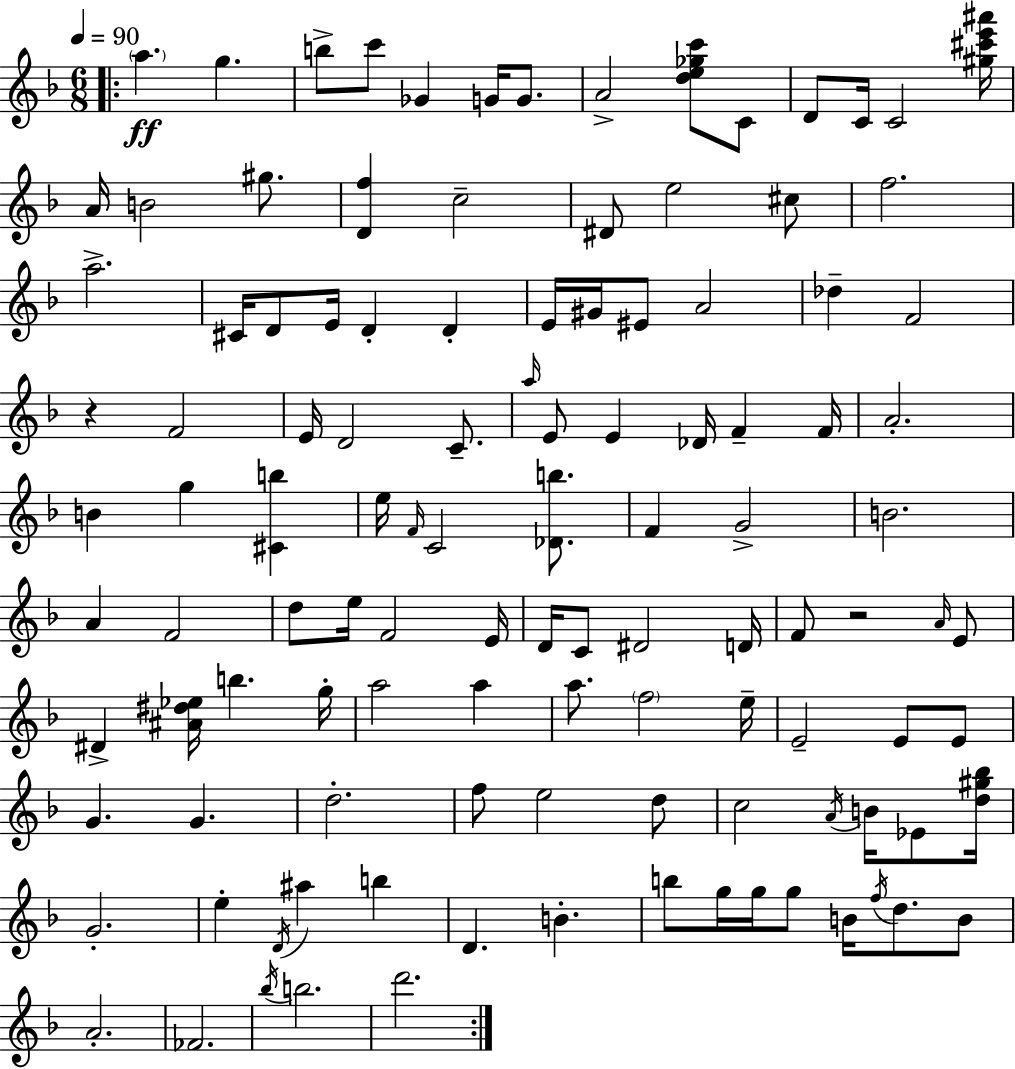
A5/q. G5/q. B5/e C6/e Gb4/q G4/s G4/e. A4/h [D5,E5,Gb5,C6]/e C4/e D4/e C4/s C4/h [G#5,C#6,E6,A#6]/s A4/s B4/h G#5/e. [D4,F5]/q C5/h D#4/e E5/h C#5/e F5/h. A5/h. C#4/s D4/e E4/s D4/q D4/q E4/s G#4/s E#4/e A4/h Db5/q F4/h R/q F4/h E4/s D4/h C4/e. {A5/s} E4/e E4/q Db4/s F4/q F4/s A4/h. B4/q G5/q [C#4,B5]/q E5/s {F4/s} C4/h [Db4,B5]/e. F4/q G4/h B4/h. A4/q F4/h D5/e E5/s F4/h E4/s D4/s C4/e D#4/h D4/s F4/e R/h {A4/s} E4/e D#4/q [A#4,D#5,Eb5]/s B5/q. G5/s A5/h A5/q A5/e. F5/h E5/s E4/h E4/e E4/e G4/q. G4/q. D5/h. F5/e E5/h D5/e C5/h {A4/s} B4/s Eb4/e [D5,G#5,Bb5]/s G4/h. E5/q {D4/s} A#5/q B5/q D4/q. B4/q. B5/e G5/s G5/s G5/e B4/s {F5/s} D5/e. B4/e A4/h. Fb4/h. {Bb5/s} B5/h. D6/h.